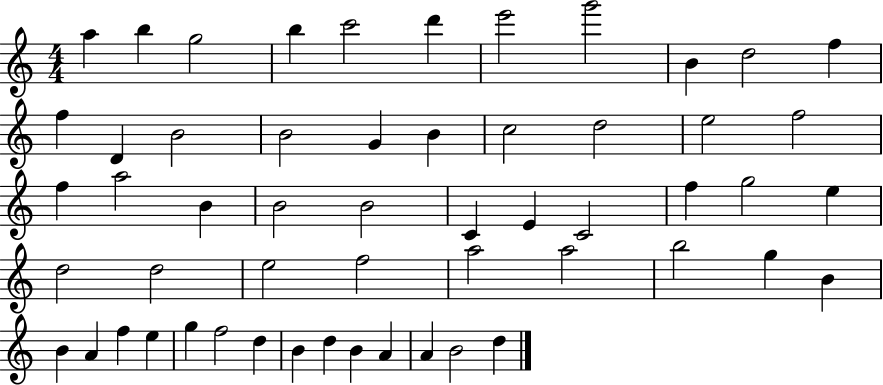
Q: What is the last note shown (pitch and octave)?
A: D5